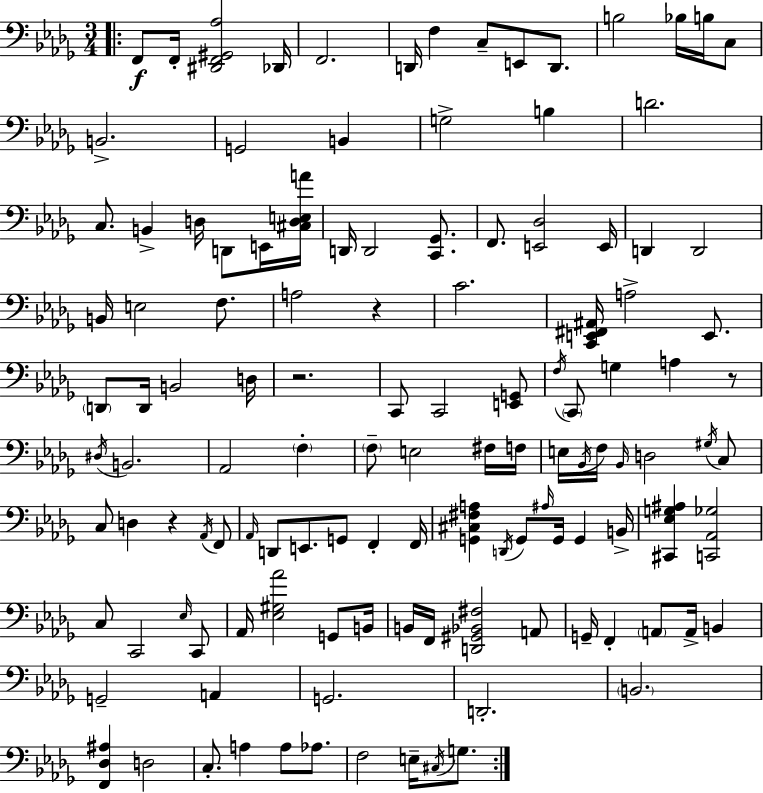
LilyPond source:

{
  \clef bass
  \numericTimeSignature
  \time 3/4
  \key bes \minor
  \repeat volta 2 { \bar ".|:" f,8\f f,16-. <dis, f, gis, aes>2 des,16 | f,2. | d,16 f4 c8-- e,8 d,8. | b2 bes16 b16 c8 | \break b,2.-> | g,2 b,4 | g2-> b4 | d'2. | \break c8. b,4-> d16 d,8 e,16 <cis d e a'>16 | d,16 d,2 <c, ges,>8. | f,8. <e, des>2 e,16 | d,4 d,2 | \break b,16 e2 f8. | a2 r4 | c'2. | <c, e, fis, ais,>16 a2-> e,8. | \break \parenthesize d,8 d,16 b,2 d16 | r2. | c,8 c,2 <e, g,>8 | \acciaccatura { f16 } \parenthesize c,8 g4 a4 r8 | \break \acciaccatura { dis16 } b,2. | aes,2 \parenthesize f4-. | \parenthesize f8-- e2 fis16 f16 | e16 \acciaccatura { bes,16 } f16 \grace { bes,16 } d2 \acciaccatura { gis16 } c8 | \break c8 d4 r4 \acciaccatura { aes,16 } f,8 | \grace { aes,16 } d,8 e,8. g,8 f,4-. f,16 | <g, cis fis a>4 \acciaccatura { d,16 } g,8 \grace { ais16 } g,16 g,4 b,16-> | <cis, ees g ais>4 <c, aes, ges>2 | \break c8 c,2 \grace { ees16 } c,8 | aes,16 <ees gis aes'>2 g,8 b,16 | b,16 f,16 <d, gis, bes, fis>2 a,8 | g,16-- f,4-. \parenthesize a,8 a,16-> b,4 | \break g,2-- a,4 | g,2. | d,2.-. | \parenthesize b,2. | \break <f, des ais>4 d2 | c8.-. a4 a8 aes8. | f2 e16-- \acciaccatura { cis16 } g8. | }
}